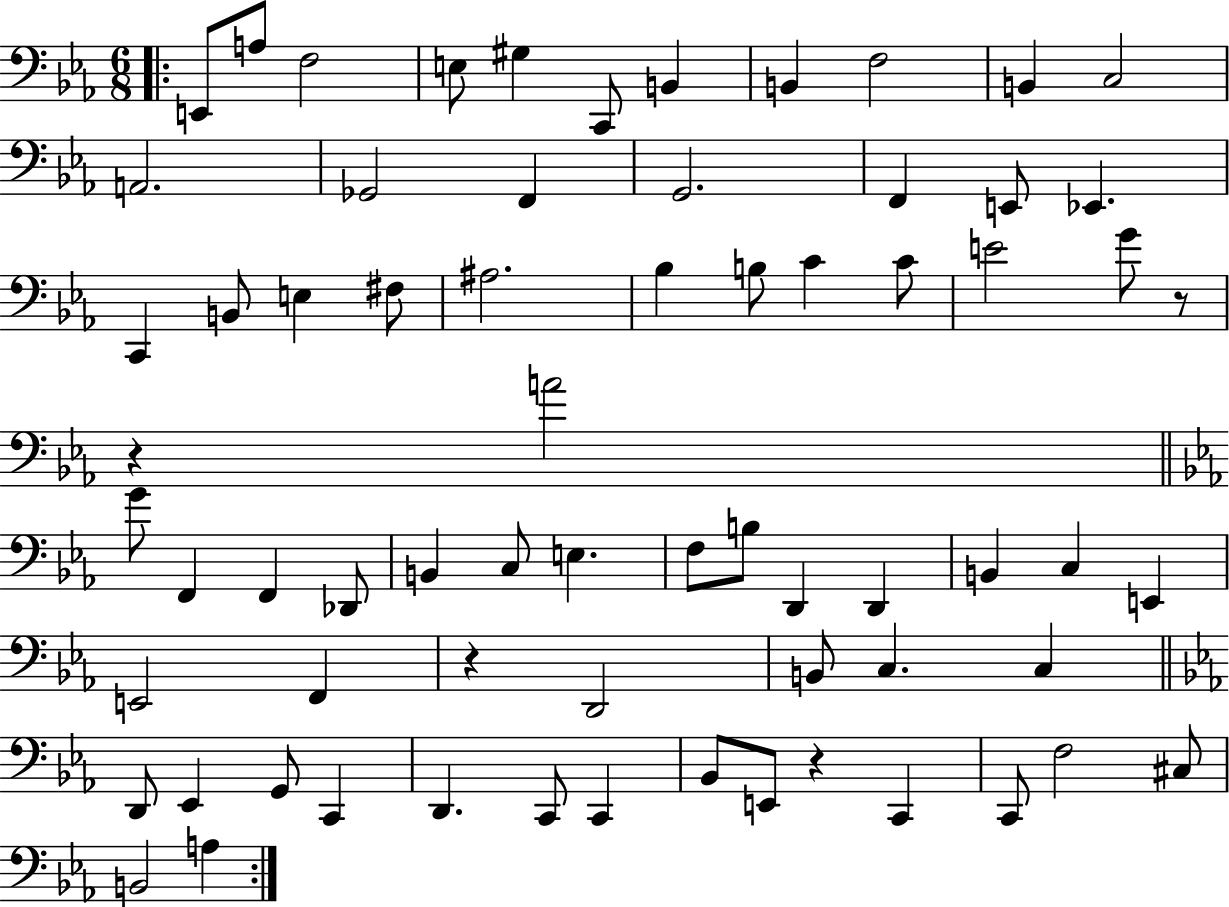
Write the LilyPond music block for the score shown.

{
  \clef bass
  \numericTimeSignature
  \time 6/8
  \key ees \major
  \repeat volta 2 { \bar ".|:" e,8 a8 f2 | e8 gis4 c,8 b,4 | b,4 f2 | b,4 c2 | \break a,2. | ges,2 f,4 | g,2. | f,4 e,8 ees,4. | \break c,4 b,8 e4 fis8 | ais2. | bes4 b8 c'4 c'8 | e'2 g'8 r8 | \break r4 a'2 | \bar "||" \break \key ees \major g'8 f,4 f,4 des,8 | b,4 c8 e4. | f8 b8 d,4 d,4 | b,4 c4 e,4 | \break e,2 f,4 | r4 d,2 | b,8 c4. c4 | \bar "||" \break \key ees \major d,8 ees,4 g,8 c,4 | d,4. c,8 c,4 | bes,8 e,8 r4 c,4 | c,8 f2 cis8 | \break b,2 a4 | }
}